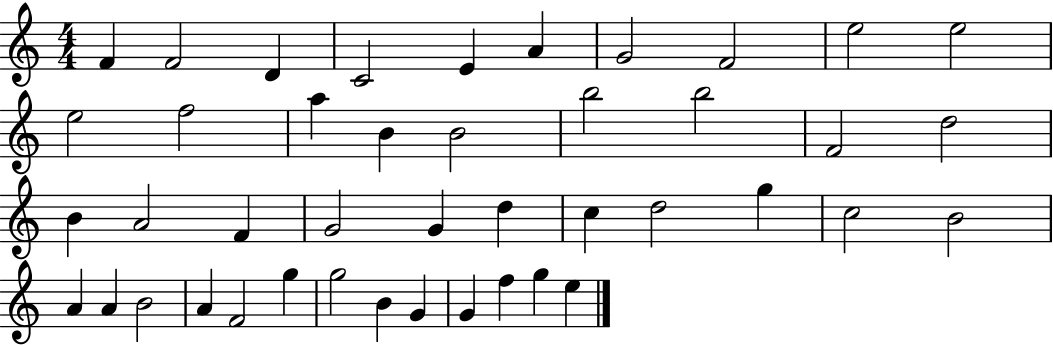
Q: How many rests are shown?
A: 0